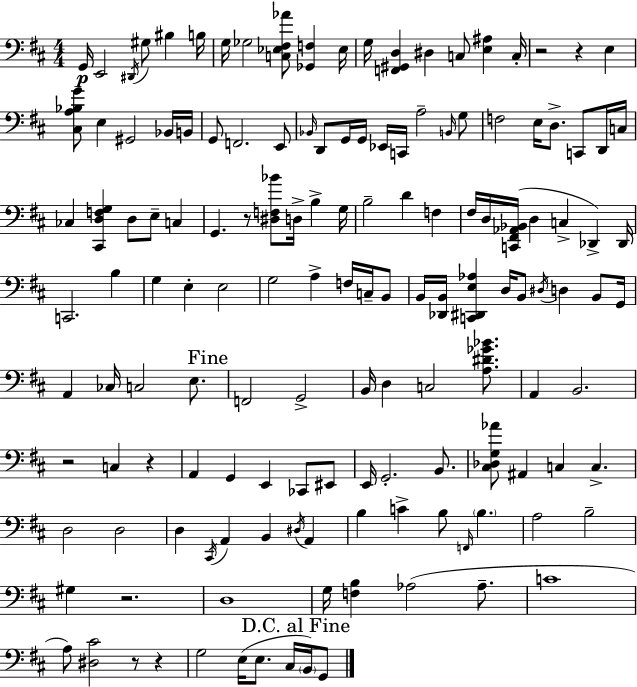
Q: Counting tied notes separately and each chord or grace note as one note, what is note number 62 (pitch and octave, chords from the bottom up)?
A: C2